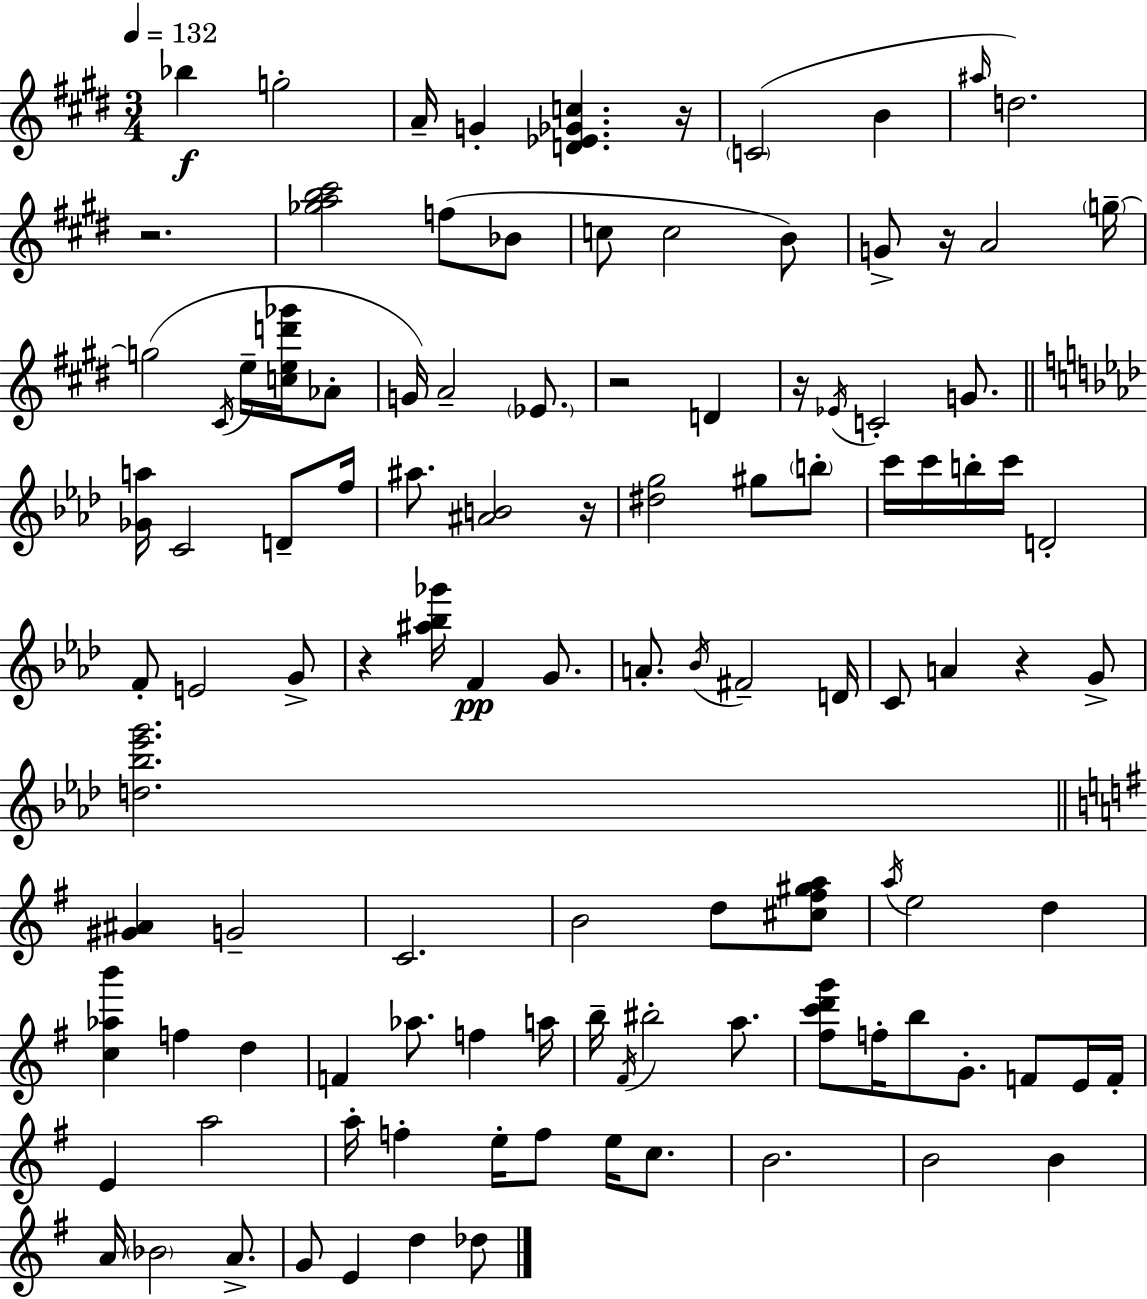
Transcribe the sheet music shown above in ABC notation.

X:1
T:
M:3/4
L:1/8
Q:1/4=132
K:E
!f!_b2 .=g4 | !tenuto!A/2 .=G2 [=D_E_G=c]3 z/2 | (=C4 B2 | {^a/2} =d6) |
z6 | [_gabc']4 (=f _B | =c =c4 B) | !accent!=G z/2 A4 !tenuto!=g/2- |
(=g4 {/C/2} !tenuto!e/2 [=ce=d'_g']/2 ._A | =G/2) !tenuto!A4 _E3/2 | z4 =D2 | z/2 {/_E/2} .=C4 =G3/2 ||
K:Ab
[_G=a]/2 C4 !tenuto!=D f/2 | ^a3/2 [^A=B]4 z/2 | [^dg]4 ^g .=b | c'/2 c'/2 .=b/2 c'/2 .=D4 |
.F =E4 !accent!G | z2 [^ab_g']/2 !pp!F2 =G3/2 | .=A3/2 {/B/2} !tenuto!^F4 =D/2 | C =A2 z2 !accent!G |
[=dbe'g']6 ||
K:Em
[^G^A]2 !tenuto!=G4 | C6 | B4 d [^cf^ga] | {/a/2} e4 d2 |
[c_ab']2 =f2 d2 | =F2 _a3/2 =f2 =a/2 | !tenuto!b/2 {/F/2} .^b4 a3/2 | [fc'd'g'] .=f/2 b .G3/2 =F E/2 .=F/2 |
E2 a4 | .a/2 .=f2 .e/2 =f e/2 c3/2 | B6 | B4 B2 |
A/2 _B4 !accent!A3/2 | G E2 d2 _d |]